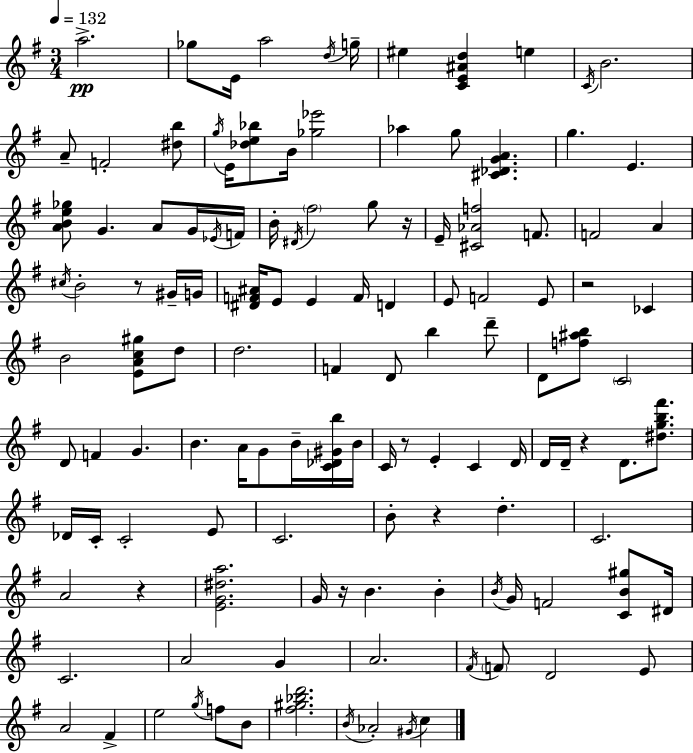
{
  \clef treble
  \numericTimeSignature
  \time 3/4
  \key e \minor
  \tempo 4 = 132
  a''2.->\pp | ges''8 e'16 a''2 \acciaccatura { d''16 } g''16-- | eis''4 <c' e' ais' d''>4 e''4 | \acciaccatura { c'16 } b'2. | \break a'8-- f'2-. <dis'' b''>8 | \acciaccatura { g''16 } e'16 <des'' e'' bes''>8 b'16 <ges'' ees'''>2 | aes''4 g''8 <cis' des' g' a'>4. | g''4. e'4. | \break <a' b' e'' ges''>8 g'4. a'8 g'16 \acciaccatura { ees'16 } f'16 | b'16-. \acciaccatura { dis'16 } \parenthesize fis''2 g''8 r16 | e'16-- <cis' aes' f''>2 f'8. | f'2 a'4 | \break \acciaccatura { cis''16 } b'2-. r8 gis'16-- g'16 | <dis' f' ais'>16 e'8 e'4 f'16 d'4 | e'8 f'2 e'8 | r2 ces'4 | \break b'2 <e' a' c'' gis''>8 d''8 | d''2. | f'4 d'8 b''4 d'''8-- | d'8 <f'' ais'' b''>8 \parenthesize c'2 | \break d'8 f'4 g'4. | b'4. a'16 g'8 b'16-- <c' des' gis' b''>16 b'16 | c'16 r8 e'4-. c'4 d'16 | d'16 d'16-- r4 d'8. <dis'' g'' b'' fis'''>8. | \break des'16 c'16-. c'2-. e'8 | c'2. | b'8-. r4 d''4.-. | c'2. | \break a'2 r4 | <e' g' dis'' a''>2. | g'16 r16 b'4. b'4-. | \acciaccatura { b'16 } g'16 f'2 <c' b' gis''>8 dis'16 | \break c'2. | a'2 g'4 | a'2. | \acciaccatura { fis'16 } \parenthesize f'8 d'2 e'8 | \break a'2 fis'4-> | e''2 \acciaccatura { g''16 } f''8 b'8 | <fis'' gis'' bes'' d'''>2. | \acciaccatura { b'16 } aes'2-. \acciaccatura { gis'16 } c''4 | \break \bar "|."
}